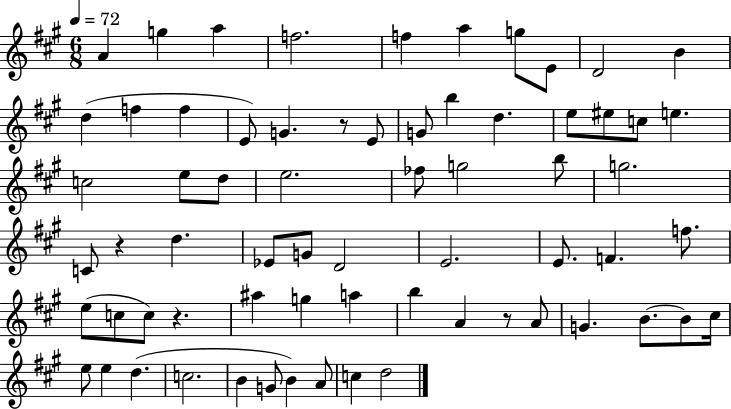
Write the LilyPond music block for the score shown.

{
  \clef treble
  \numericTimeSignature
  \time 6/8
  \key a \major
  \tempo 4 = 72
  a'4 g''4 a''4 | f''2. | f''4 a''4 g''8 e'8 | d'2 b'4 | \break d''4( f''4 f''4 | e'8) g'4. r8 e'8 | g'8 b''4 d''4. | e''8 eis''8 c''8 e''4. | \break c''2 e''8 d''8 | e''2. | fes''8 g''2 b''8 | g''2. | \break c'8 r4 d''4. | ees'8 g'8 d'2 | e'2. | e'8. f'4. f''8. | \break e''8( c''8 c''8) r4. | ais''4 g''4 a''4 | b''4 a'4 r8 a'8 | g'4. b'8.~ b'8 cis''16 | \break e''8 e''4 d''4.( | c''2. | b'4 g'8 b'4) a'8 | c''4 d''2 | \break \bar "|."
}